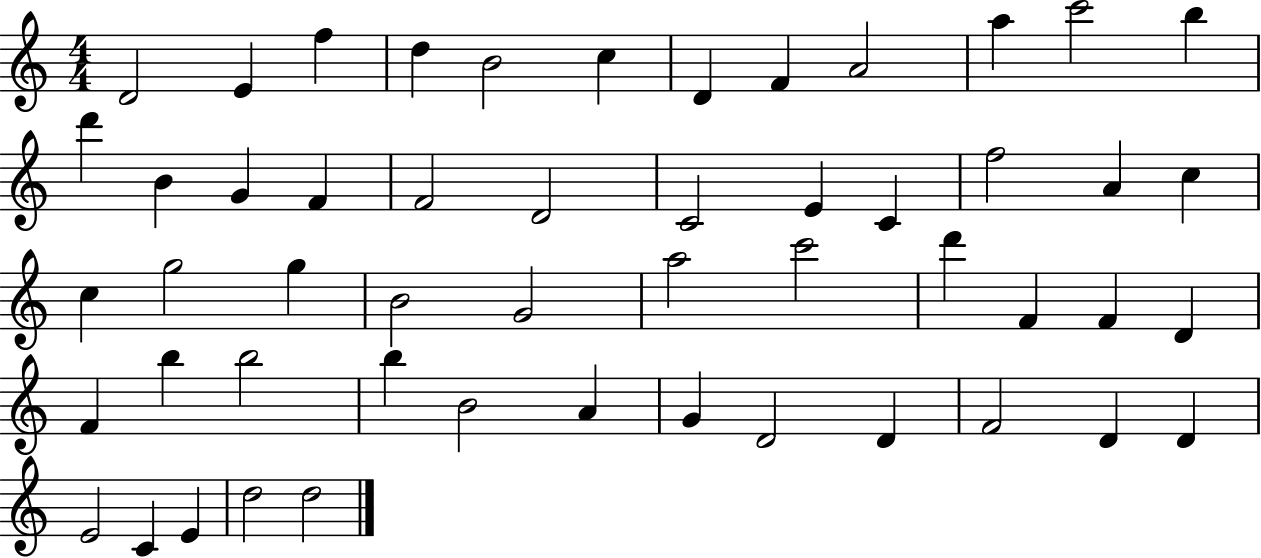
{
  \clef treble
  \numericTimeSignature
  \time 4/4
  \key c \major
  d'2 e'4 f''4 | d''4 b'2 c''4 | d'4 f'4 a'2 | a''4 c'''2 b''4 | \break d'''4 b'4 g'4 f'4 | f'2 d'2 | c'2 e'4 c'4 | f''2 a'4 c''4 | \break c''4 g''2 g''4 | b'2 g'2 | a''2 c'''2 | d'''4 f'4 f'4 d'4 | \break f'4 b''4 b''2 | b''4 b'2 a'4 | g'4 d'2 d'4 | f'2 d'4 d'4 | \break e'2 c'4 e'4 | d''2 d''2 | \bar "|."
}